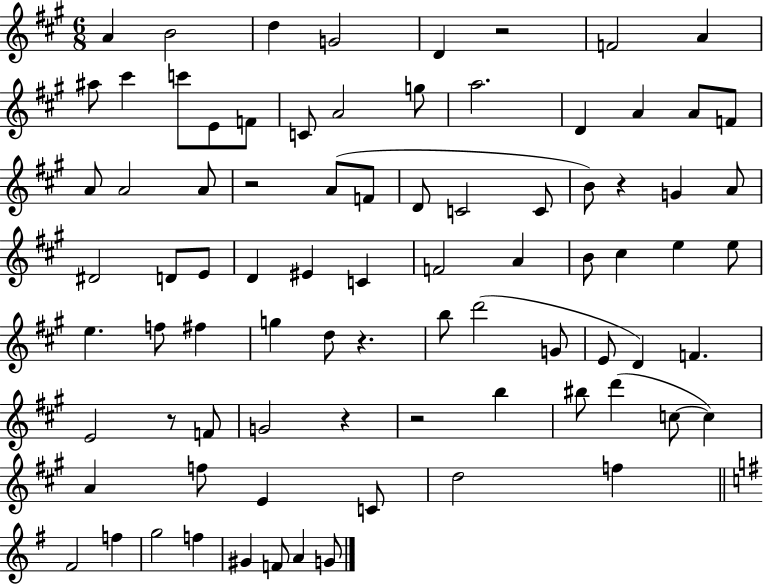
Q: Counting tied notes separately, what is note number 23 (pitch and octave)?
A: A4